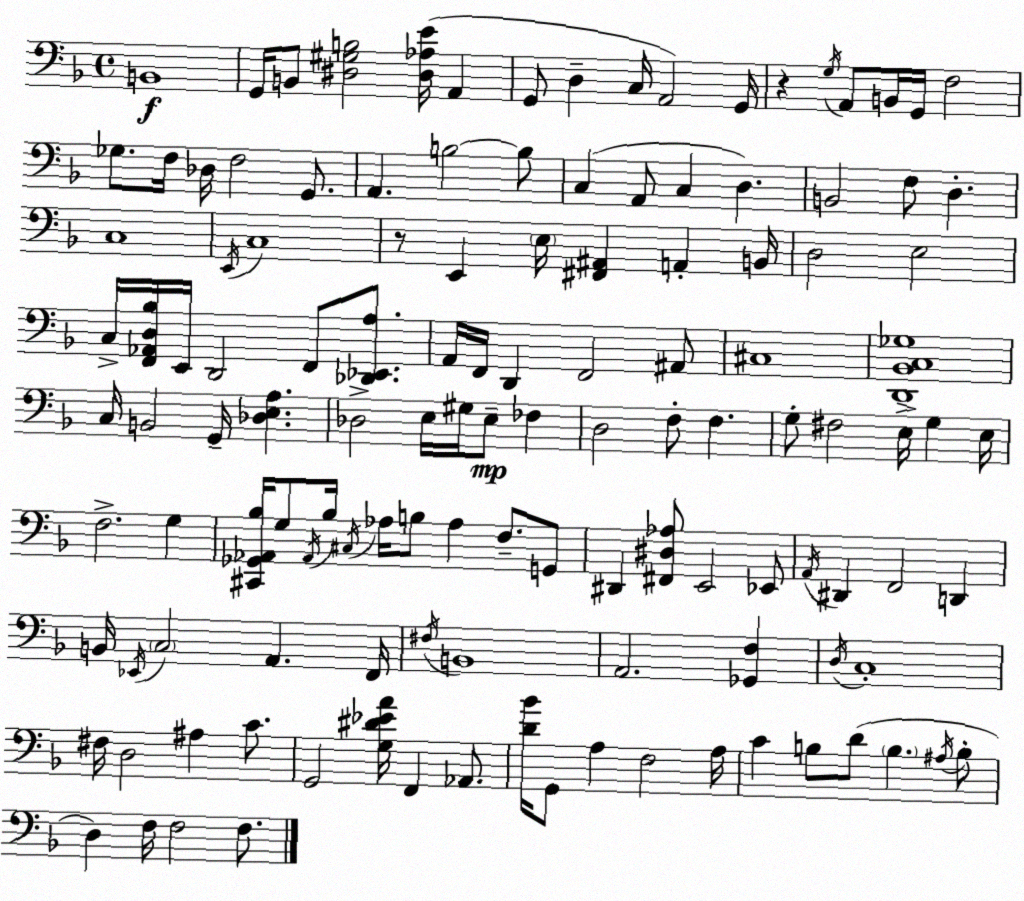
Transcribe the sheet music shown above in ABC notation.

X:1
T:
M:C
L:1/8
K:Dm clef=bass
!f!=B,,8 | G,,/2 =B,, [^D,^G,=B,]4 ([^D,_A,E]/2 =A,,2 | G,, !tenuto!D,2 C,/2 A,,4) G,,/2 | z2 {/G,/2} A,, =B,,/2 G,,/2 F,4 |
_G,3/2 F,/2 _D,/2 F,4 =G,,3/2 | A,,3 =B,4- =B, | (C,2 A,, C,2 D,3) | =B,,4 F, .D,3 |
C,8 | {/E,,/2} C,8 | z E,,2 E,/2 [^F,,^A,,]2 .=A,,2 =B,,/2 | D,4 E,4 |
!accent!C,/2 [F,,_A,,D,B,]/2 E,,/2 D,,4 F,, [_D,,_E,,=A,]3/2 | A,,/2 F,,/2 D,,2 F,,4 ^A,, | ^C,8 | [D,,B,,C,_G,]8 |
C,/2 =B,,4 !tenuto!G,,/2 [_D,E,A,]3 | !accent!_D,4 E,/2 ^G,/2 !mp!!tenuto!E, _F,2 | D,4 .F, F,3 | .G, ^F,4 !accent!E,/2 G,2 E,/2 |
!accent!F,6 G,2 | [^C,,_G,,_A,,B,]/2 =G, {/_A,,/2} B,/2 {/^C,/2} _A,/2 =B, _A,2 !tenuto!F,3/2 =G,, | ^D,,2 [^F,,^D,_A,] E,,4 _E,, | {/A,,/2} ^D,,2 F,,4 =D,,2 |
=B,,/2 {/_E,,/2} C,4 A,,3 F,,/2 | {/^F,/2} =B,,8 | A,,6 [_G,,F,]2 | {/D,/2} .C,8 |
^F,/2 D,4 ^A,2 C3/2 | G,,4 [G,^D_EA]/2 F,,2 _A,,3/2 | [DB]/2 G,, A,2 F,4 A,/2 | C2 =B, (D =B,3 {/^A,/2} .=B, |
D,2) F,/2 F,4 F,3/2 |]